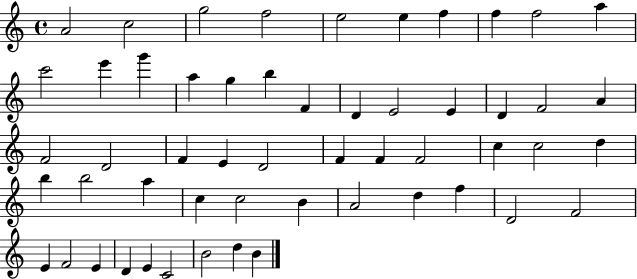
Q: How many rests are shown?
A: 0